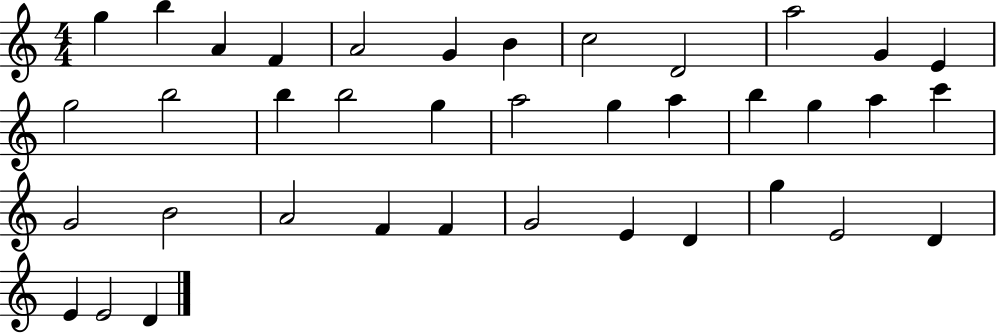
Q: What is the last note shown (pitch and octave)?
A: D4